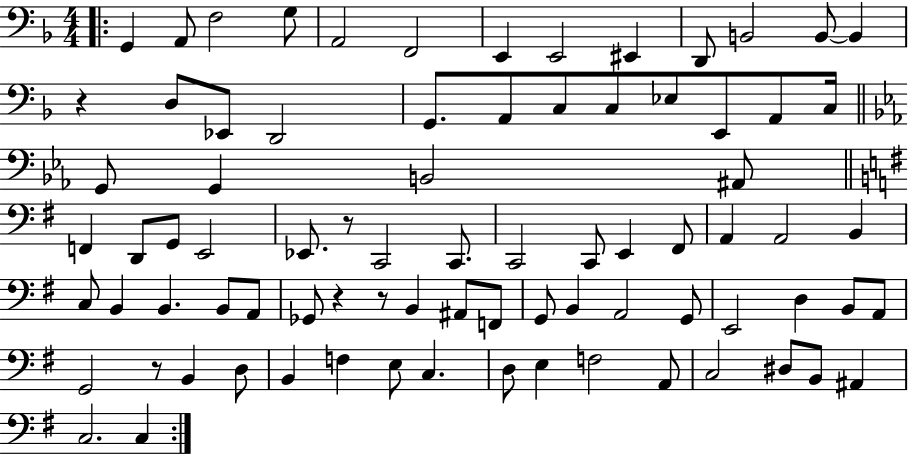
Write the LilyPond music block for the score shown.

{
  \clef bass
  \numericTimeSignature
  \time 4/4
  \key f \major
  \repeat volta 2 { \bar ".|:" g,4 a,8 f2 g8 | a,2 f,2 | e,4 e,2 eis,4 | d,8 b,2 b,8~ b,4 | \break r4 d8 ees,8 d,2 | g,8. a,8 c8 c8 ees8 e,8 a,8 c16 | \bar "||" \break \key ees \major g,8 g,4 b,2 ais,8 | \bar "||" \break \key g \major f,4 d,8 g,8 e,2 | ees,8. r8 c,2 c,8. | c,2 c,8 e,4 fis,8 | a,4 a,2 b,4 | \break c8 b,4 b,4. b,8 a,8 | ges,8 r4 r8 b,4 ais,8 f,8 | g,8 b,4 a,2 g,8 | e,2 d4 b,8 a,8 | \break g,2 r8 b,4 d8 | b,4 f4 e8 c4. | d8 e4 f2 a,8 | c2 dis8 b,8 ais,4 | \break c2. c4 | }
}